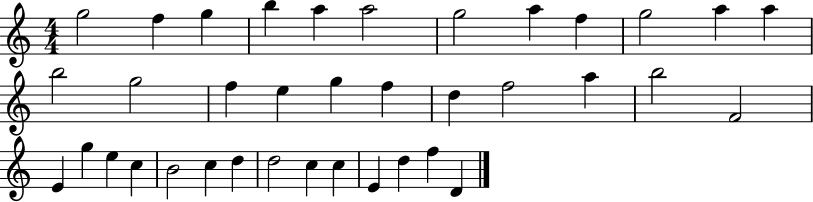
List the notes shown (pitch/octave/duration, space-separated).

G5/h F5/q G5/q B5/q A5/q A5/h G5/h A5/q F5/q G5/h A5/q A5/q B5/h G5/h F5/q E5/q G5/q F5/q D5/q F5/h A5/q B5/h F4/h E4/q G5/q E5/q C5/q B4/h C5/q D5/q D5/h C5/q C5/q E4/q D5/q F5/q D4/q